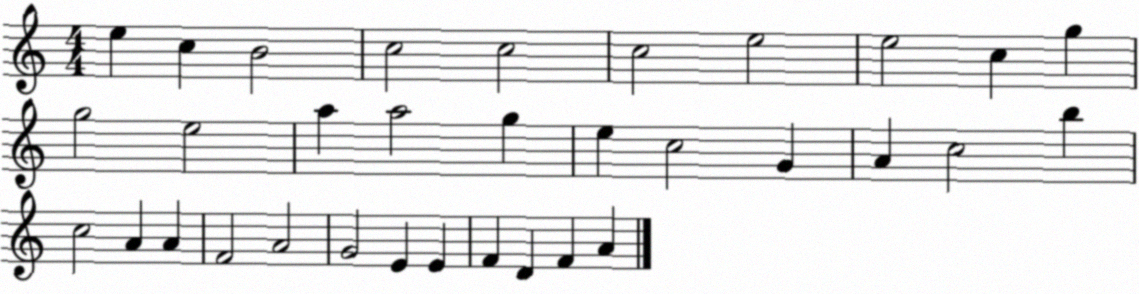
X:1
T:
M:4/4
L:1/8
K:C
e2 c2 B4 | c4 c4 | c4 e4 | e4 c2 g2 |
g4 e4 | a2 a4 g2 | e2 c4 G2 | A2 c4 b2 |
c4 A2 A2 | F4 A4 | G4 E2 E2 | F2 D2 F2 A2 |]